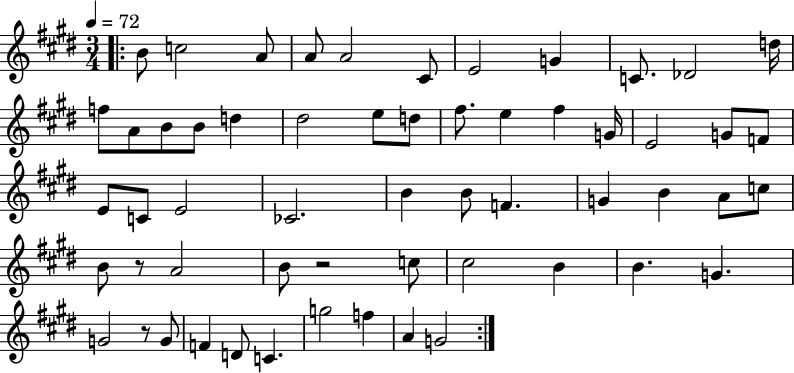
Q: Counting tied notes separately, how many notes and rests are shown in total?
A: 57